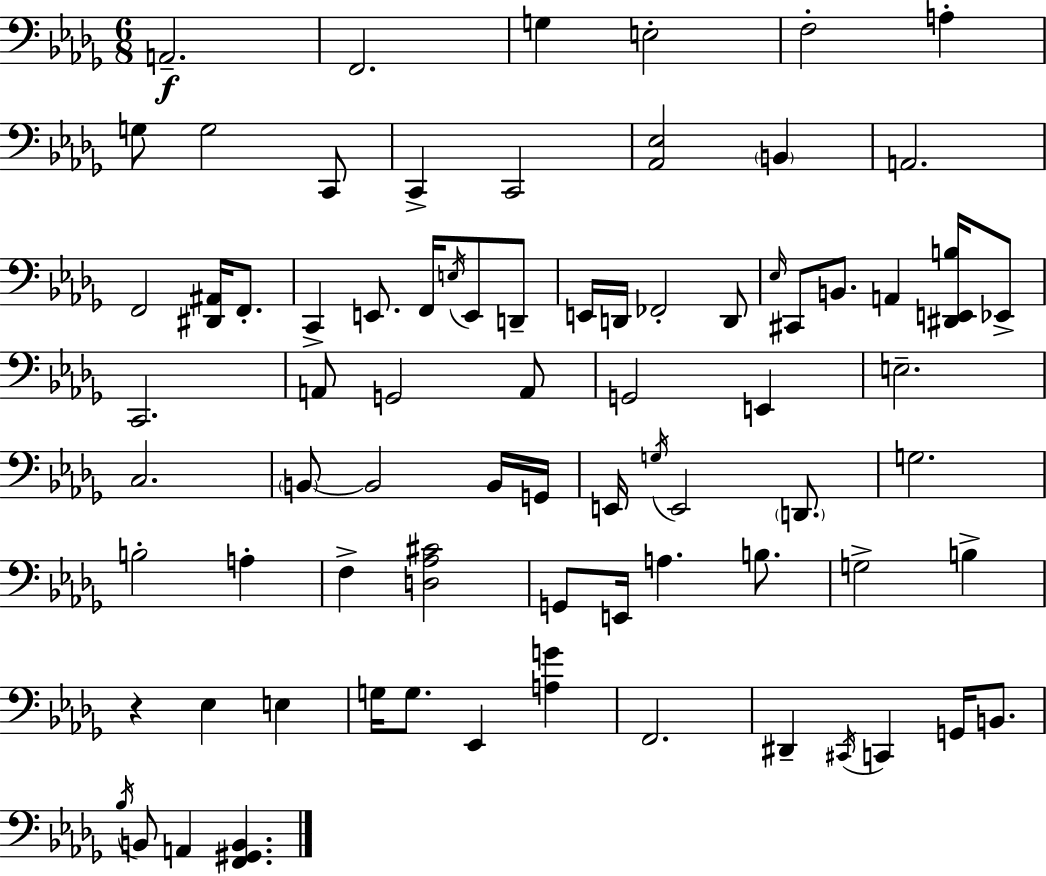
A2/h. F2/h. G3/q E3/h F3/h A3/q G3/e G3/h C2/e C2/q C2/h [Ab2,Eb3]/h B2/q A2/h. F2/h [D#2,A#2]/s F2/e. C2/q E2/e. F2/s {E3/s} E2/e D2/e E2/s D2/s Fb2/h D2/e {Eb3/s} C#2/e B2/e. A2/q [D#2,E2,B3]/s Eb2/e C2/h. A2/e G2/h A2/e G2/h E2/q E3/h. C3/h. B2/e B2/h B2/s G2/s E2/s {G3/s} E2/h D2/e. G3/h. B3/h A3/q F3/q [D3,Ab3,C#4]/h G2/e E2/s A3/q. B3/e. G3/h B3/q R/q Eb3/q E3/q G3/s G3/e. Eb2/q [A3,G4]/q F2/h. D#2/q {C#2/s} C2/q G2/s B2/e. {Bb3/s} B2/e A2/q [F2,G#2,B2]/q.